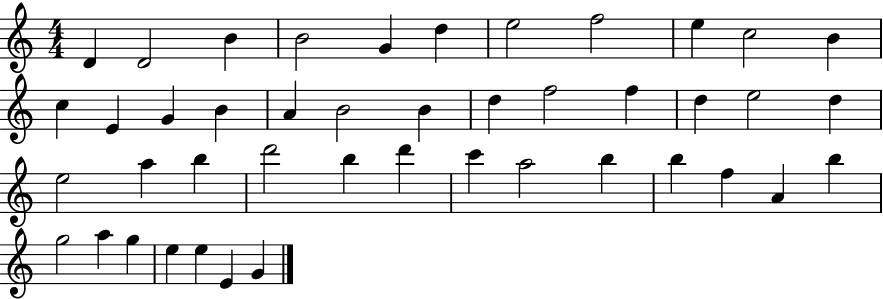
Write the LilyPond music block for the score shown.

{
  \clef treble
  \numericTimeSignature
  \time 4/4
  \key c \major
  d'4 d'2 b'4 | b'2 g'4 d''4 | e''2 f''2 | e''4 c''2 b'4 | \break c''4 e'4 g'4 b'4 | a'4 b'2 b'4 | d''4 f''2 f''4 | d''4 e''2 d''4 | \break e''2 a''4 b''4 | d'''2 b''4 d'''4 | c'''4 a''2 b''4 | b''4 f''4 a'4 b''4 | \break g''2 a''4 g''4 | e''4 e''4 e'4 g'4 | \bar "|."
}